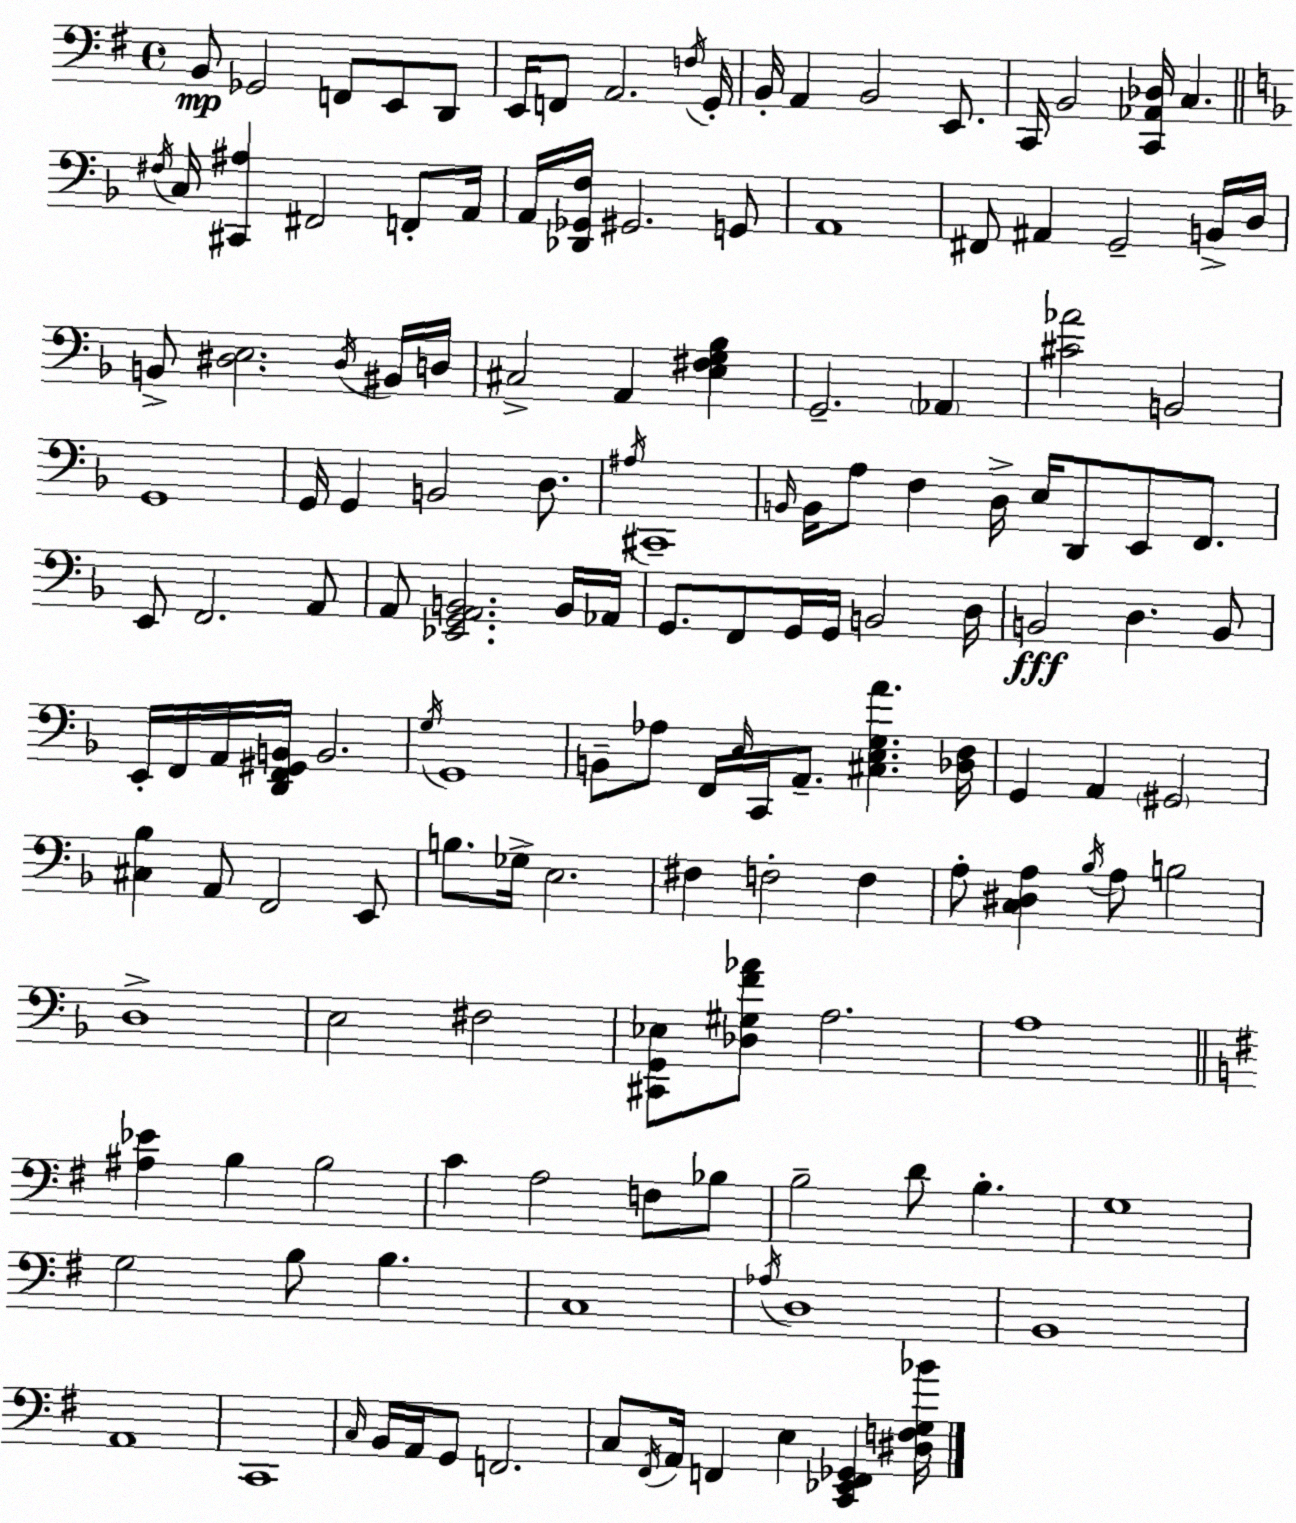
X:1
T:
M:C
L:1/8
K:G clef=bass
!mp!B,, _G,,4 =F,, E,, D,, | E,,/2 =F,, A,,6 {/=F,/2} .G,,/2 | .B,,/2 A,,2 B,,4 E,,3/2 | C,,/2 B,,4 [C,,_A,,_D,]/2 C,3 ||
K:F clef=bass
{/^F,/2} C,/2 [^C,,^A,]2 ^F,,4 .=F,, =A,,/2 | A,,/2 [_D,,_G,,F,]/2 ^G,,6 =G,, | A,,8 | ^F,, ^A,,2 !tenuto!G,,4 !accent!=B,,/2 D,/2 |
!accent!=B,, [^D,E,]6 {/^D,/2} ^B,,/2 =D,/2 | !accent!^C,4 A,,2 [E,^F,G,B,]2 | !tenuto!G,,6 _A,,2 | [^C_A]4 =B,,4 |
G,,8 | G,,/2 G,,2 =B,,4 D,3/2 | {/^A,/2} !tenuto!^C,,8 | {=B,,/2} =B,,/2 A, F,2 !accent!D,/2 E,/2 D,, E,, F,,3/2 |
E,, F,,6 A,, | A,, [_E,,G,,A,,=B,,]6 =B,,/2 _A,,/2 | G,,3/2 F,, G,,/2 G,,/2 =B,,4 D,/2 | !fff!=B,,4 D,3 =B,, |
.E,,/2 F,,/2 A,,/2 [D,,F,,^G,,=B,,]/2 =B,,6 | {/G,/2} G,,8 | !tenuto!=B,, _A, F,,/2 {E,/2} C,,/2 !tenuto!=A,,3/2 [^C,E,G,=A]3 [_D,F,]/2 | G,,2 A,,2 ^G,,4 |
[^C,B,]2 A,, F,,4 E,, | =B,3/2 !accent!_G,/2 E,6 | ^F,2 .=F,4 =F,2 | .A, [C,^D,A,]2 {/B,/2} A, =B,4 |
!accent!D,8 | E,4 ^F,4 | [^C,,G,,_E,] [_D,^G,F_A] =A,6 | A,8 ||
K:G clef=bass
[^A,_E]2 B,2 B,4 | C2 A,4 =F, _B, | !tenuto!B,4 D .B,3 | G,8 |
G,4 B, B,3 | C,8 | {/_A,/2} D,8 | B,,8 |
A,,8 | C,,8 | {C,/2} B,,/2 A,,/2 G,, =F,,6 | C, {/F,,/2} A,,/2 =F,,2 E,2 [C,,_E,,=F,,_G,,]2 [^D,=F,=G,_B]/2 |]